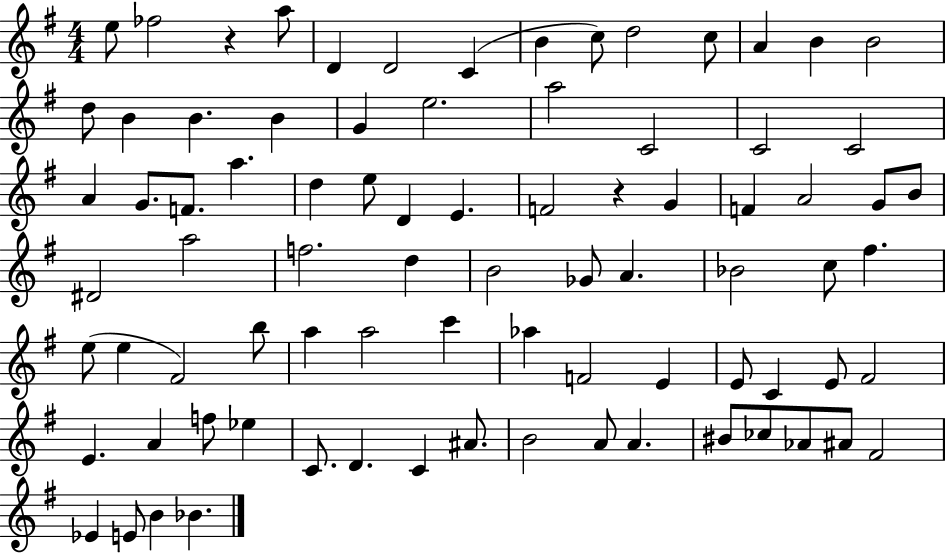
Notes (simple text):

E5/e Fb5/h R/q A5/e D4/q D4/h C4/q B4/q C5/e D5/h C5/e A4/q B4/q B4/h D5/e B4/q B4/q. B4/q G4/q E5/h. A5/h C4/h C4/h C4/h A4/q G4/e. F4/e. A5/q. D5/q E5/e D4/q E4/q. F4/h R/q G4/q F4/q A4/h G4/e B4/e D#4/h A5/h F5/h. D5/q B4/h Gb4/e A4/q. Bb4/h C5/e F#5/q. E5/e E5/q F#4/h B5/e A5/q A5/h C6/q Ab5/q F4/h E4/q E4/e C4/q E4/e F#4/h E4/q. A4/q F5/e Eb5/q C4/e. D4/q. C4/q A#4/e. B4/h A4/e A4/q. B#4/e Cb5/e Ab4/e A#4/e F#4/h Eb4/q E4/e B4/q Bb4/q.